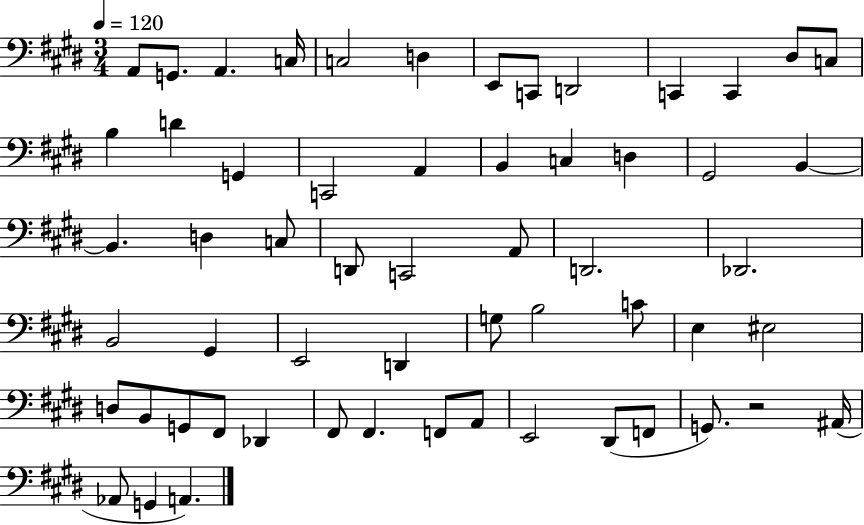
X:1
T:
M:3/4
L:1/8
Q:1/4=120
K:E clef=bass
A,, =G,,3/2 A,,3 =C,/2 | =C,4 =D,2 | E,, =C,, =D,,4 | =C,,2 =C,,2 D, =C, |
B,2 =D2 =G,,2 | =C,,4 A,,2 | B,,2 =C,2 =D,2 | G,,4 B,,2- |
B,,3 =D,2 =C, | =D,, =C,,4 A,, | =D,,6 | _D,,6 |
B,,4 G,,2 | E,,4 =D,,2 | =G, B,4 =C | E,2 ^E,4 |
=D, B,, =G,, F,, _D,,2 | F,, F,,3 =F,, A,, | E,,4 (D,, =F,, | =G,,3/2) z4 (^A,,/2 |
_A,, =G,,2 =A,,3) |]